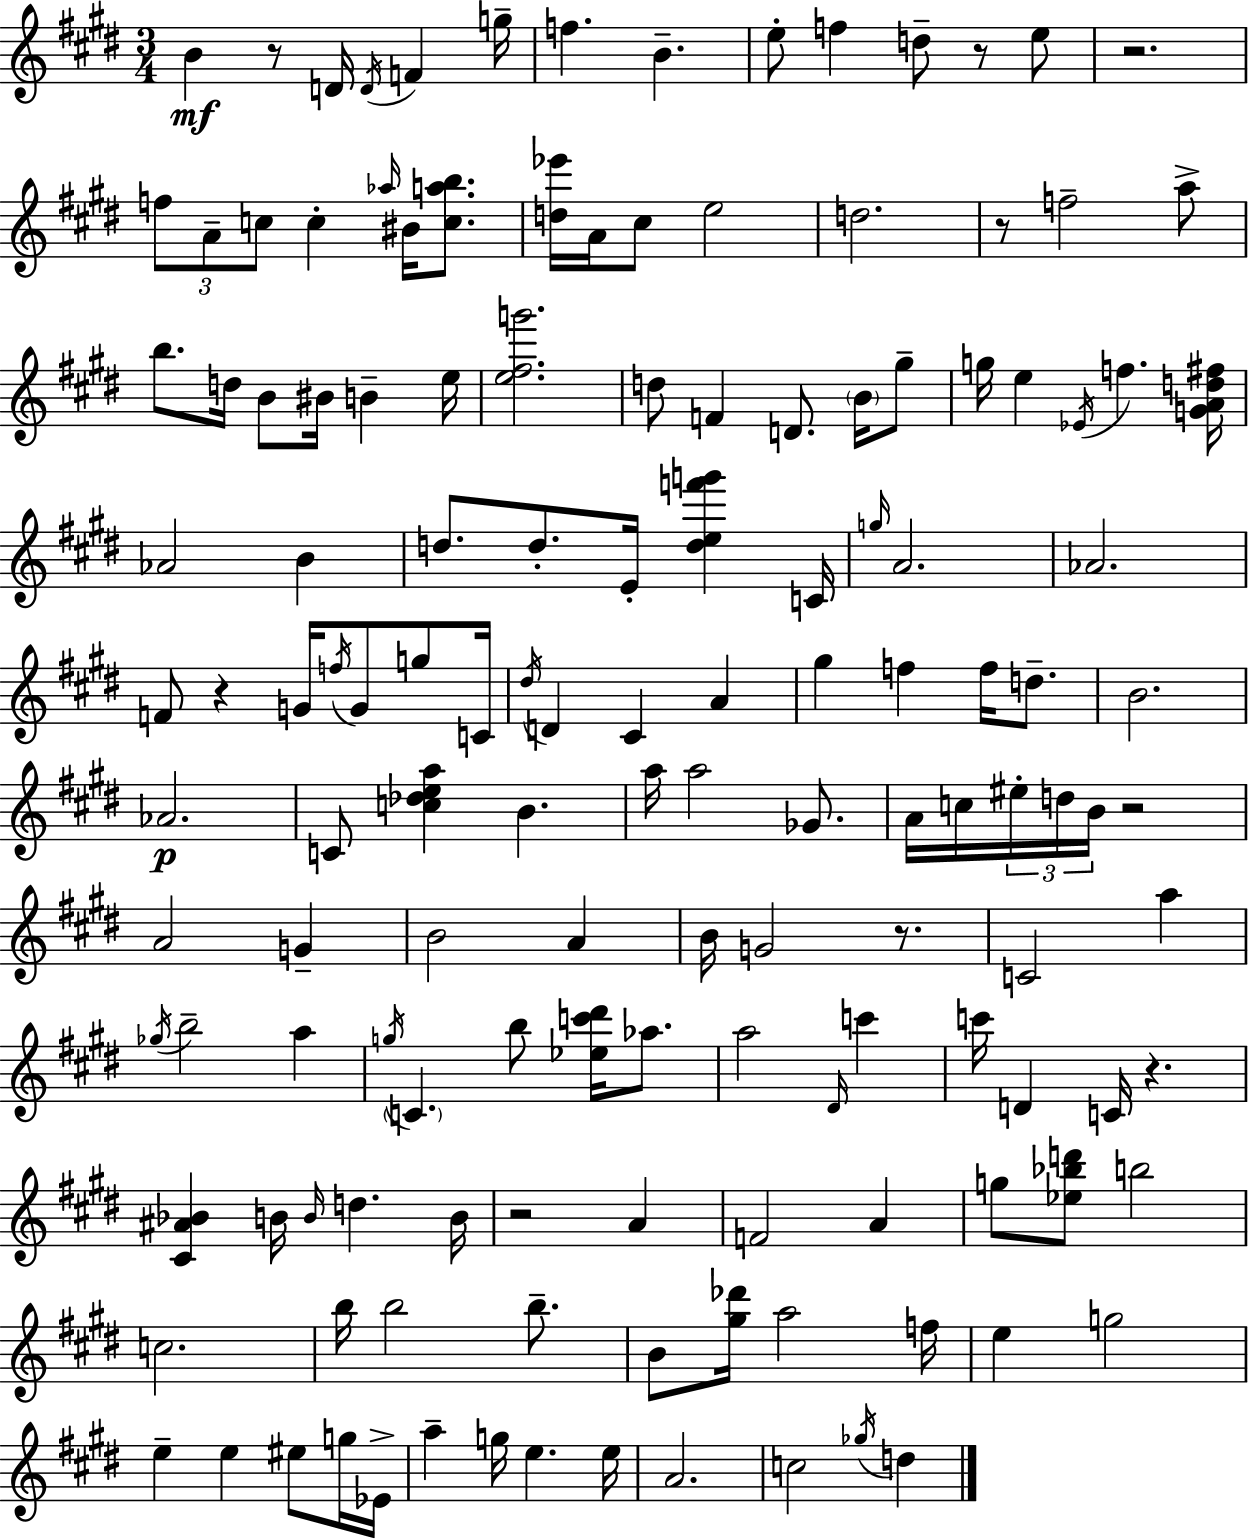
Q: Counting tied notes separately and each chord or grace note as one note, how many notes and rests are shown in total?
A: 144